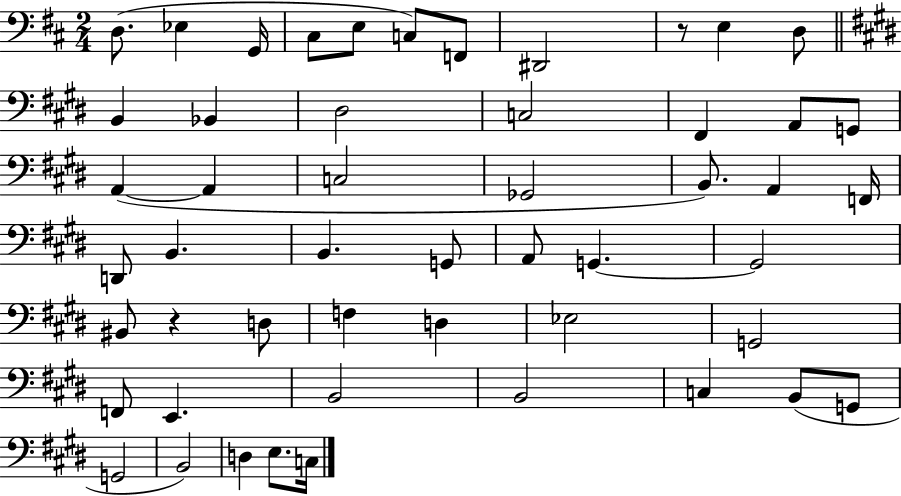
X:1
T:
M:2/4
L:1/8
K:D clef=bass
(D,3/2 _E,2 G,,/2 | C, E, =C,) =F,, | ^D,,4 | z E,2 D, ||
K:E clef=bass
B,,2 _B,,2 | D,4 | =C,4 | F,,2 A,, =G,, |
(A,,2- A,,2 | =C,4 | _G,,4 | B,,3/2) A,,2 =F,,/2 |
=D,, B,,3 | B,,3 =G,, | A,, =G,,3- | =G,,4 |
^B,, z2 =D, | =F,2 =D,2 | _E,4 | =G,,4 |
=F,, E,,3 | B,,4 | B,,4 | =C,2 (B,, =G,, |
=G,,4 | B,,4) | =D,2 E,3/2 =C,/2 |]